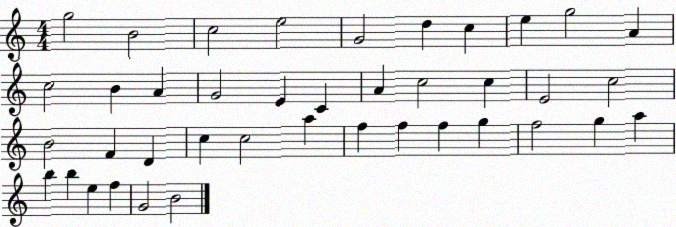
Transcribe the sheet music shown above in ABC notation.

X:1
T:
M:4/4
L:1/8
K:C
g4 B4 | c4 e4 | G4 d2 c2 | e2 g4 A2 |
c4 B2 A2 | G4 E2 C2 | A2 c4 c2 | E4 c4 |
B4 F2 D2 | c2 c4 a2 | f2 f2 f2 g2 | f4 g2 a2 |
b2 b2 e2 f2 | G4 B4 |]